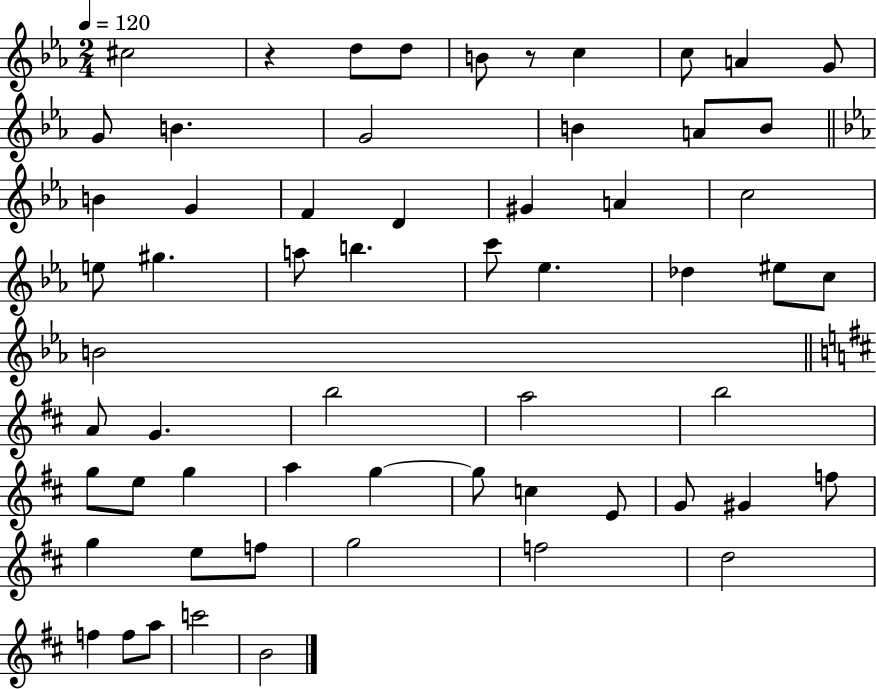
C#5/h R/q D5/e D5/e B4/e R/e C5/q C5/e A4/q G4/e G4/e B4/q. G4/h B4/q A4/e B4/e B4/q G4/q F4/q D4/q G#4/q A4/q C5/h E5/e G#5/q. A5/e B5/q. C6/e Eb5/q. Db5/q E#5/e C5/e B4/h A4/e G4/q. B5/h A5/h B5/h G5/e E5/e G5/q A5/q G5/q G5/e C5/q E4/e G4/e G#4/q F5/e G5/q E5/e F5/e G5/h F5/h D5/h F5/q F5/e A5/e C6/h B4/h